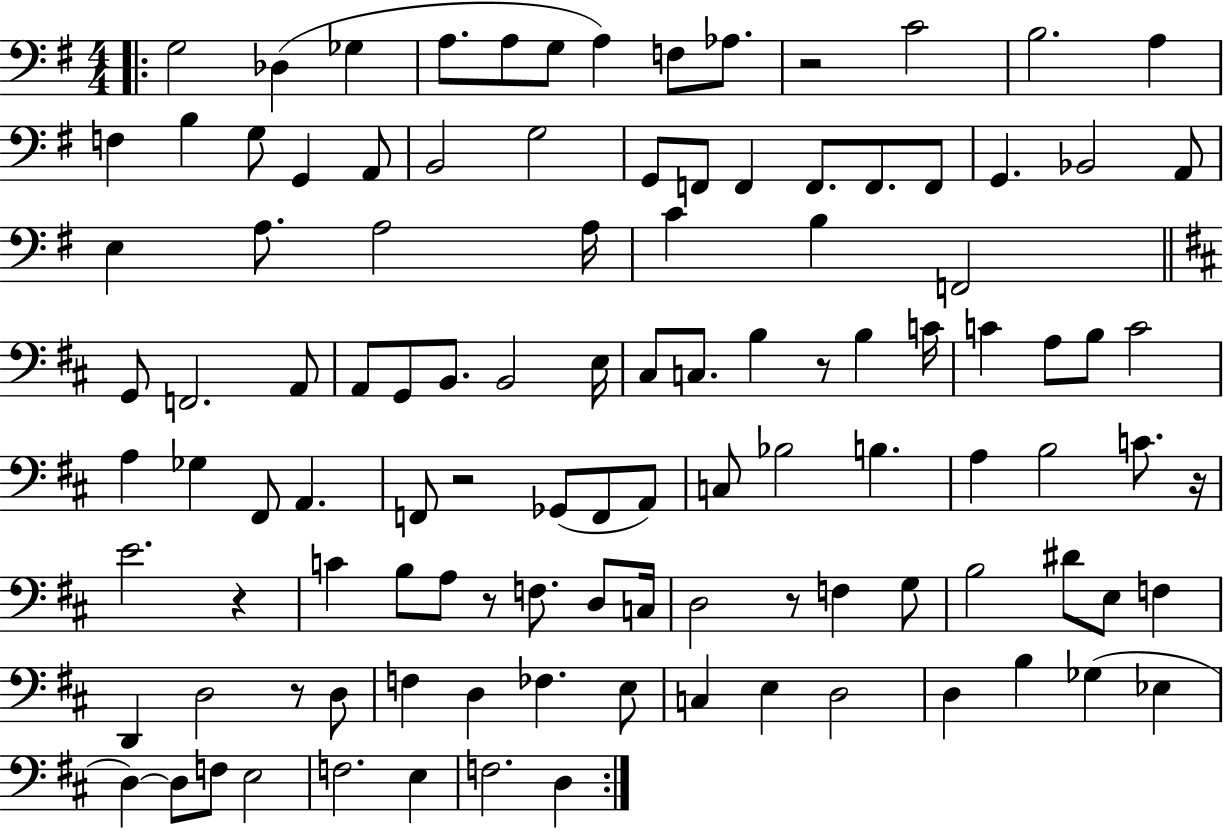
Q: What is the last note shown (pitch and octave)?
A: D3